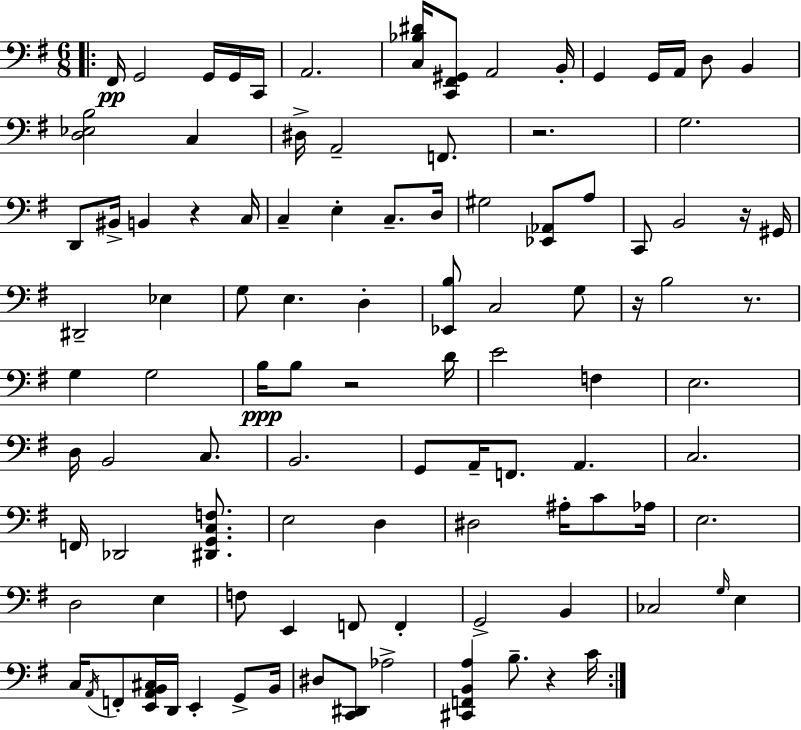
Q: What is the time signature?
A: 6/8